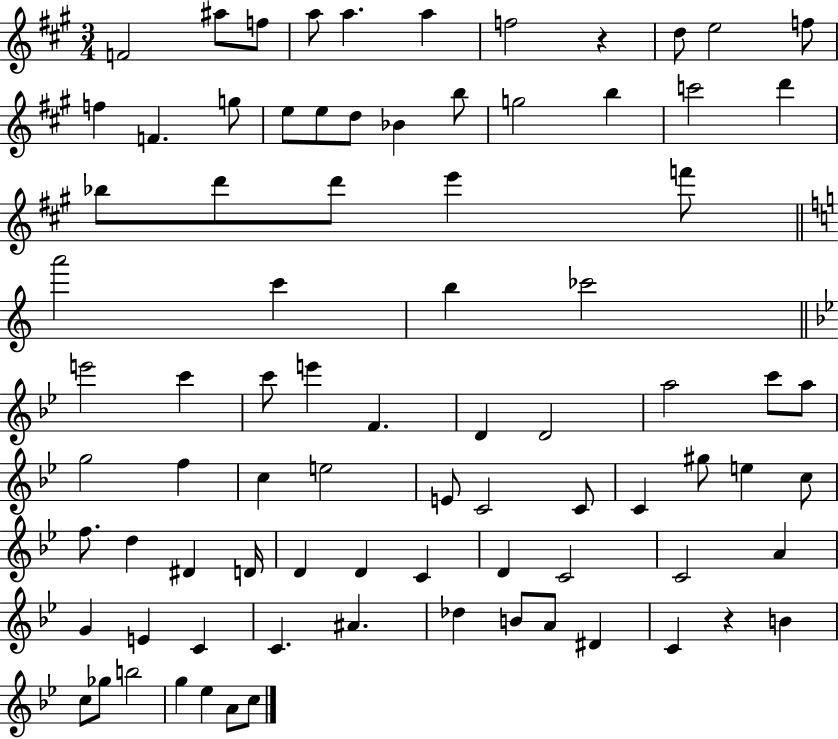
X:1
T:
M:3/4
L:1/8
K:A
=F4 ^a =f | a a3 a2 | =f4 z2 | d e4 =f |
=f2 =F3 =g | e e d _B2 =b | =g4 b2 | =c'4 d'2 |
_b d' d' e'2 =f' ||
K:Am
a'4 c'2 | b2 _c'4 ||
K:Bb
=e'4 c'2 | c' =e'2 F3 | D2 D4 | a4 c' a |
g4 f2 | c2 =e4 | =E C4 C | C2 ^g =e2 c |
f3/2 d2 ^D2 =D/2 | D2 D2 C2 | D2 C4 | C4 A2 |
G2 =E2 C2 | C3 ^A3 | _d2 =B A ^D2 | C2 z2 =B2 |
c _g =b4 | g2 e2 A c |]